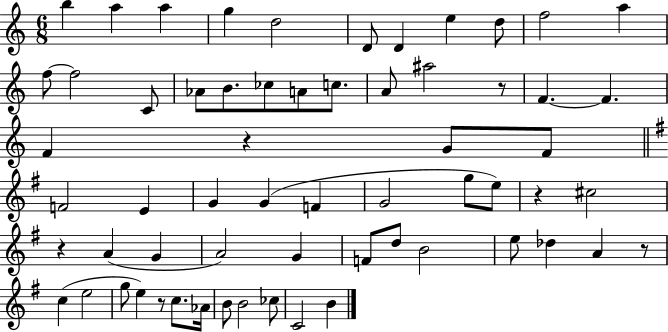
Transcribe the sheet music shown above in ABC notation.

X:1
T:
M:6/8
L:1/8
K:C
b2 a2 a2 | g2 d4 | D D2 e2 d | f4 a2 |
f- f4 C | _A B3/2 _c =A =c3/2 | A ^a4 z | F3- F3 |
F2 z2 G F ||
K:G
=F4 E2 | G2 (G2 =F2 | G4 g e) | z2 ^c4 |
z2 (A2 G2 | A4) G2 | =F d B4 | e _d2 A2 z |
(c2 e4 | g e2) z c3/2 _A/2 | B B4 _c | C4 B2 |]